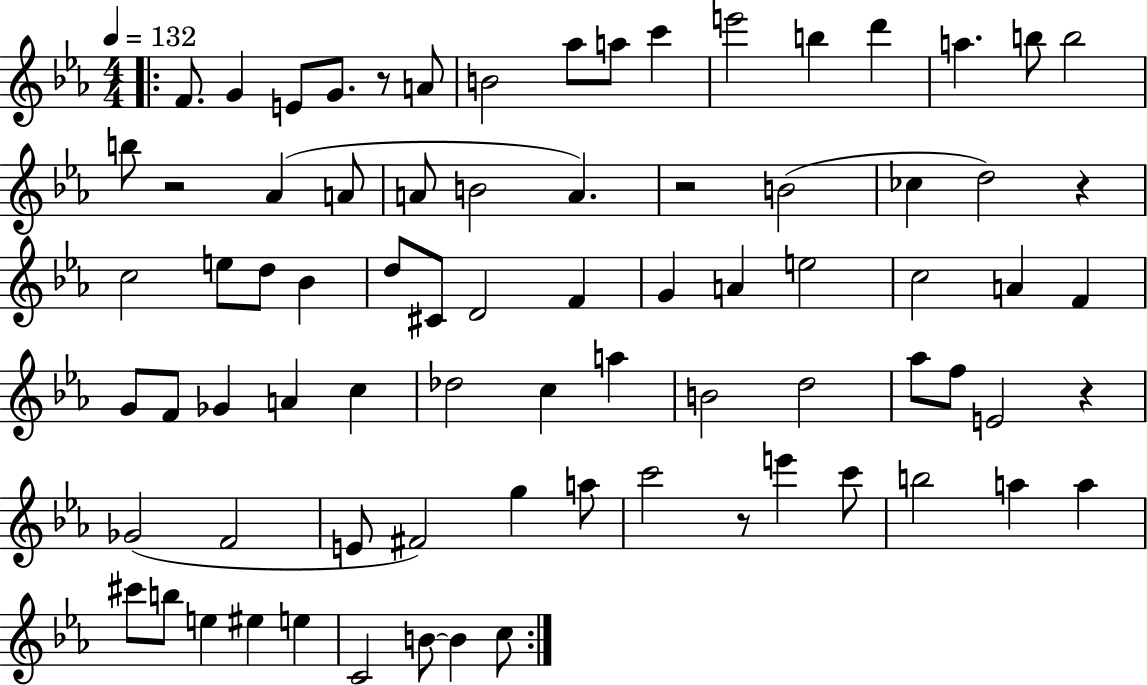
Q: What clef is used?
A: treble